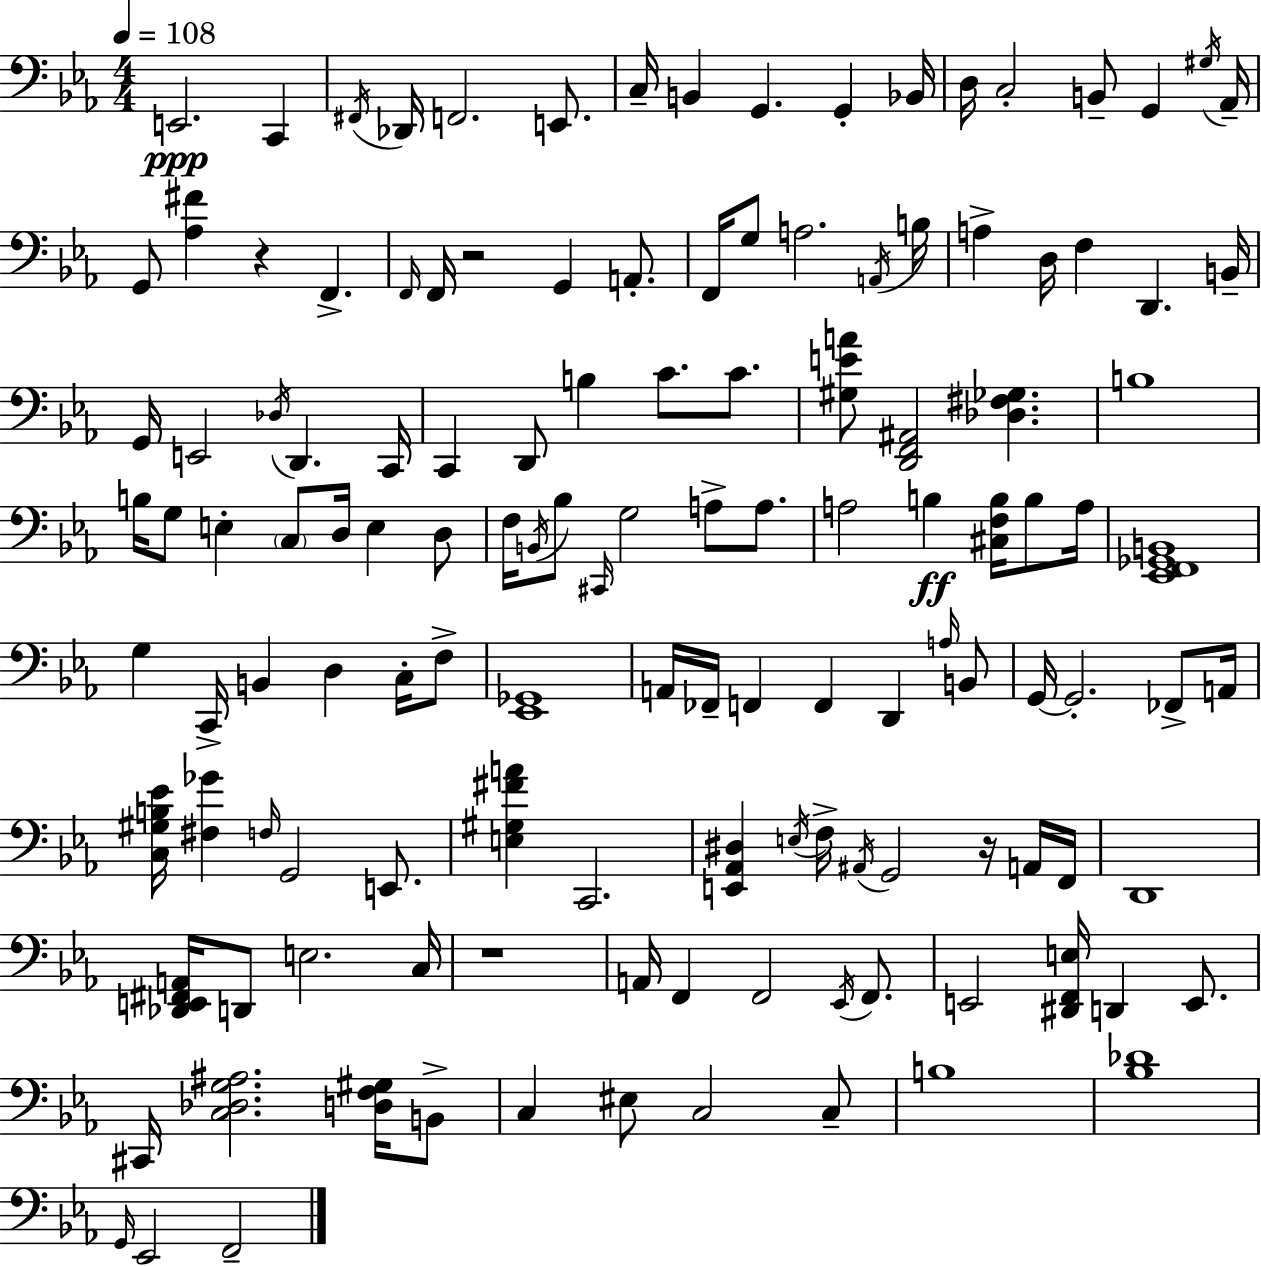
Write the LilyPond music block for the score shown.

{
  \clef bass
  \numericTimeSignature
  \time 4/4
  \key c \minor
  \tempo 4 = 108
  e,2.\ppp c,4 | \acciaccatura { fis,16 } des,16 f,2. e,8. | c16-- b,4 g,4. g,4-. bes,16 | d16 c2-. b,8-- g,4 \acciaccatura { gis16 } aes,16-- | \break g,8 <aes fis'>4 r4 f,4.-> | \grace { f,16 } f,16 r2 g,4 a,8.-. | f,16 g8 a2. \acciaccatura { a,16 } b16 | a4-> d16 f4 d,4. b,16-- | \break g,16 e,2 \acciaccatura { des16 } d,4. c,16 | c,4 d,8 b4 c'8. c'8. | <gis e' a'>8 <d, f, ais,>2 <des fis ges>4. | b1 | \break b16 g8 e4-. \parenthesize c8 d16 e4 d8 | f16 \acciaccatura { b,16 } bes8 \grace { cis,16 } g2 a8-> a8. | a2 b4\ff <cis f b>16 b8 a16 | <ees, f, ges, b,>1 | \break g4 c,16-> b,4 d4 c16-. f8-> | <ees, ges,>1 | a,16 fes,16-- f,4 f,4 d,4 \grace { a16 } b,8 | g,16~ g,2.-. fes,8-> a,16 | \break <c gis b ees'>16 <fis ges'>4 \grace { f16 } g,2 e,8. | <e gis fis' a'>4 c,2. | <e, aes, dis>4 \acciaccatura { e16 } f16-> \acciaccatura { ais,16 } g,2 r16 a,16 f,16 | d,1 | \break <des, e, fis, a,>16 d,8 e2. c16 | r1 | a,16 f,4 f,2 \acciaccatura { ees,16 } f,8. | e,2 <dis, f, e>16 d,4 e,8. | \break cis,16 <c des g ais>2. <d f gis>16 b,8-> | c4 eis8 c2 c8-- | b1 | <bes des'>1 | \break \grace { g,16 } ees,2 f,2-- | \bar "|."
}